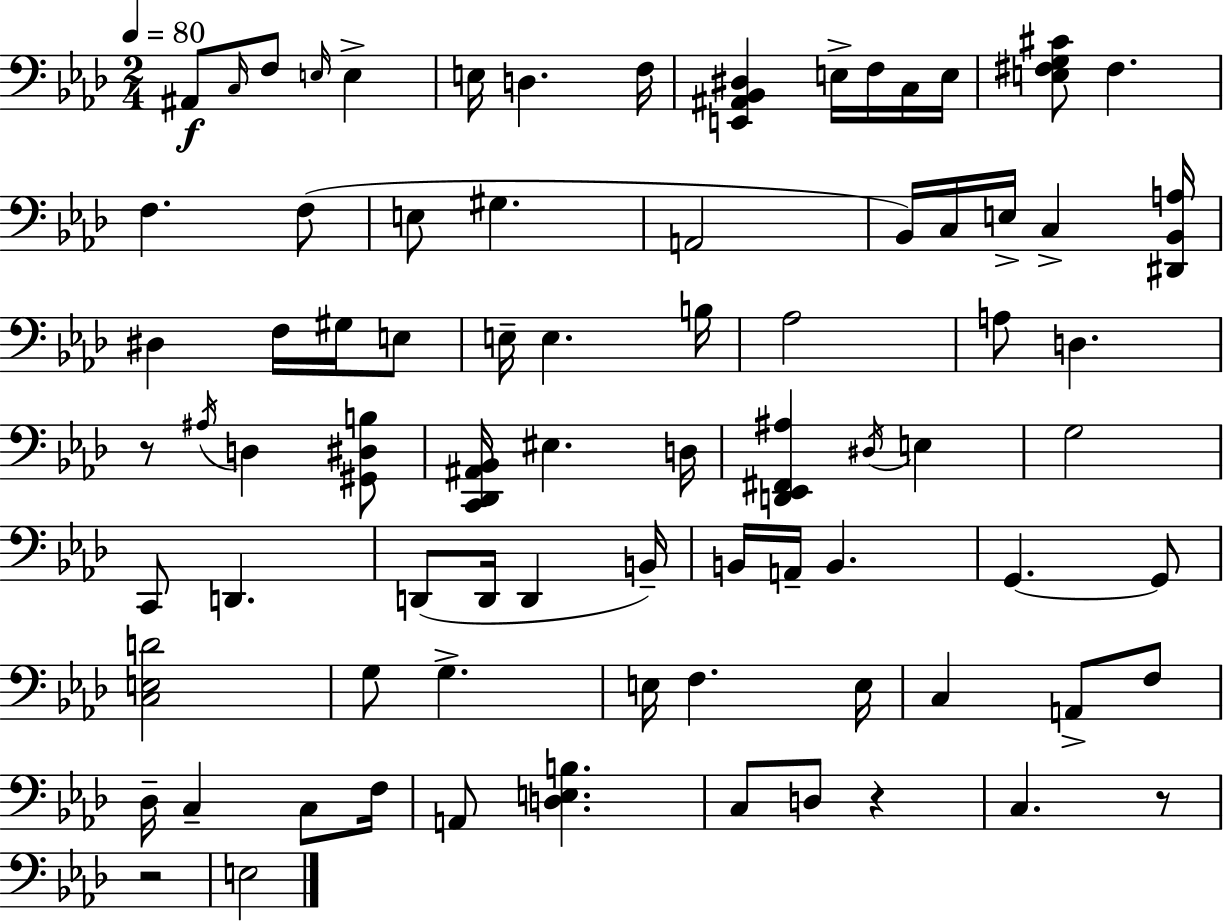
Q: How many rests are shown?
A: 4